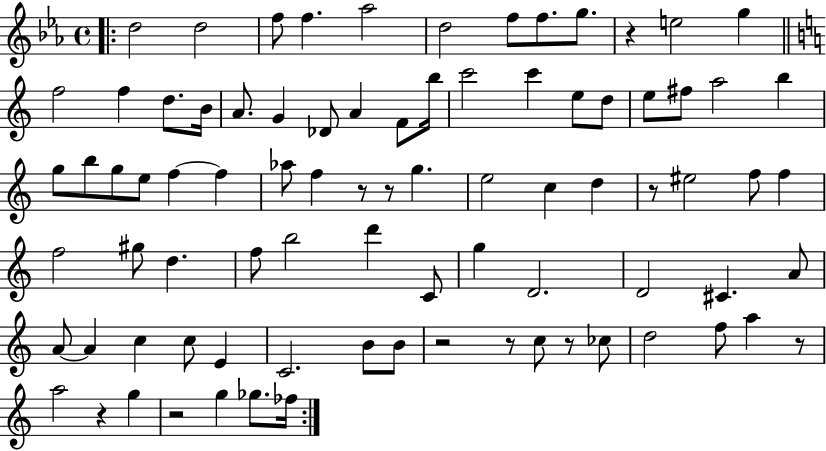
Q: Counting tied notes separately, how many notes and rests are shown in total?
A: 84